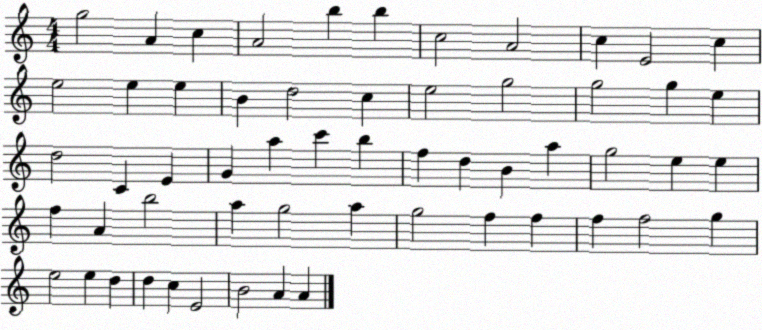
X:1
T:
M:4/4
L:1/8
K:C
g4 A2 c2 | A4 b2 b2 | c4 A4 | c2 E4 c2 |
e4 e2 e2 | B2 d4 c2 | e4 g4 | g4 g2 e2 |
d4 C2 E2 | G2 a2 c'2 b2 | f2 d2 B2 a2 | g4 e2 e2 |
f2 A2 b4 | a2 g4 a2 | g4 f2 f2 | f2 f4 g2 |
e4 e2 d2 | d2 c2 E4 | B4 A2 A2 |]